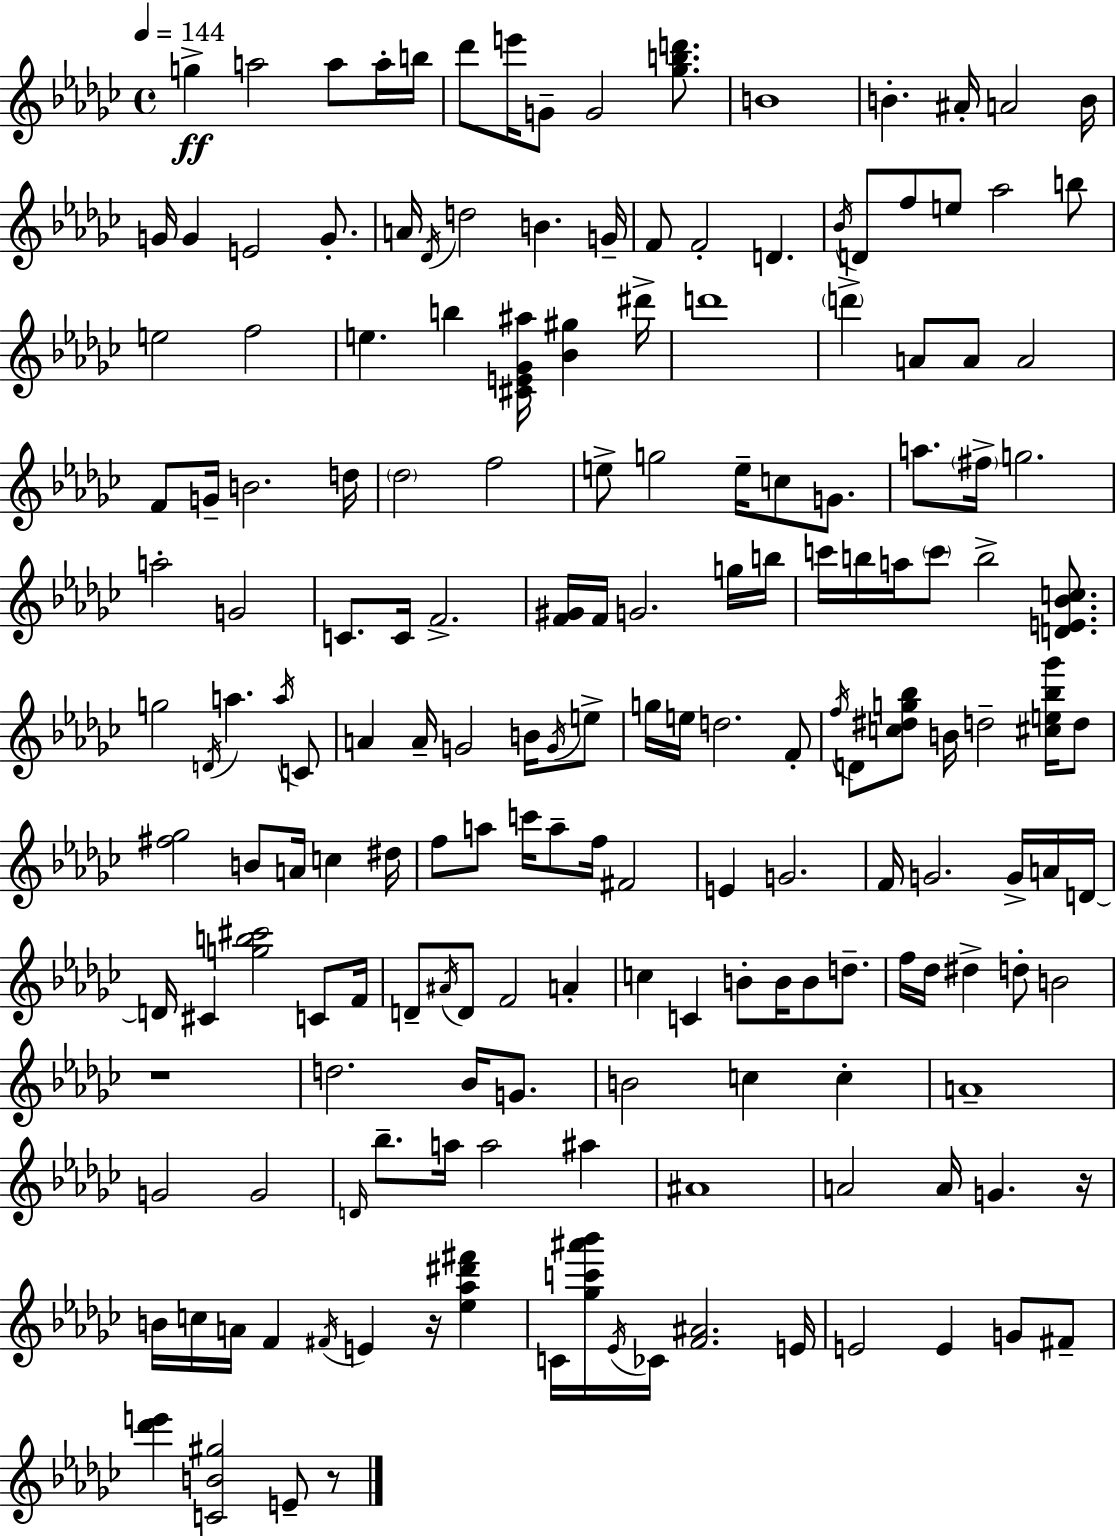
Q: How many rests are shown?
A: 4